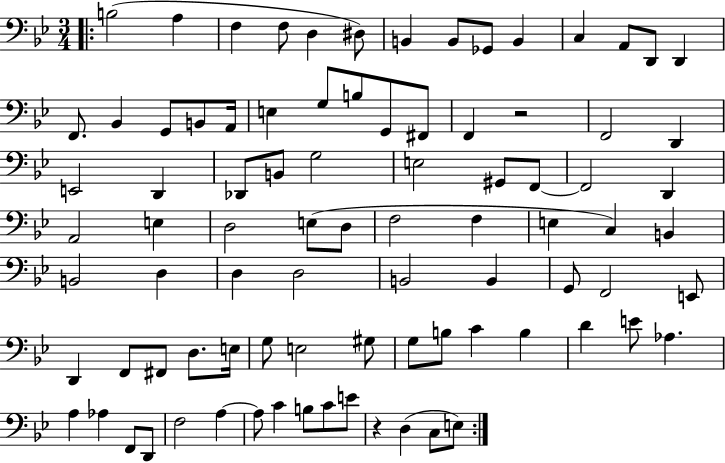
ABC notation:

X:1
T:
M:3/4
L:1/8
K:Bb clef=bass
|: (=B,4 A,2 | F,2 F, D,2 ^D,) | =B,,2 =B,, _G,, =B,,2 | C,2 A,, D,, D,,2 |
F,,3/2 B,,2 G,, =B,, A,,/2 | =E,2 G, =B, G,, ^F,, | F,,2 z4 | F,,4 D,,2 |
=E,,4 D,,2 | _D,, =B,, G,4 | =E,4 ^G,, F,,- | F,,4 D,,2 |
A,,4 =E,2 | D,4 (=E, D, | F,4 F,2 | =E,2 C,2) =B,,2 |
=B,,4 D,2 | D,2 D,4 | =B,,4 =B,,2 | G,, F,,4 =E,, |
D,,2 F,, ^F,, D,3/2 =E,/2 | G, =E,4 ^G, | G, =B, C2 =B,2 | D2 =E _A,3 |
A,2 _A,2 F,, D,, | F,4 A,2- | A, C2 =B, C =E | z2 (D,2 C, =E,) :|